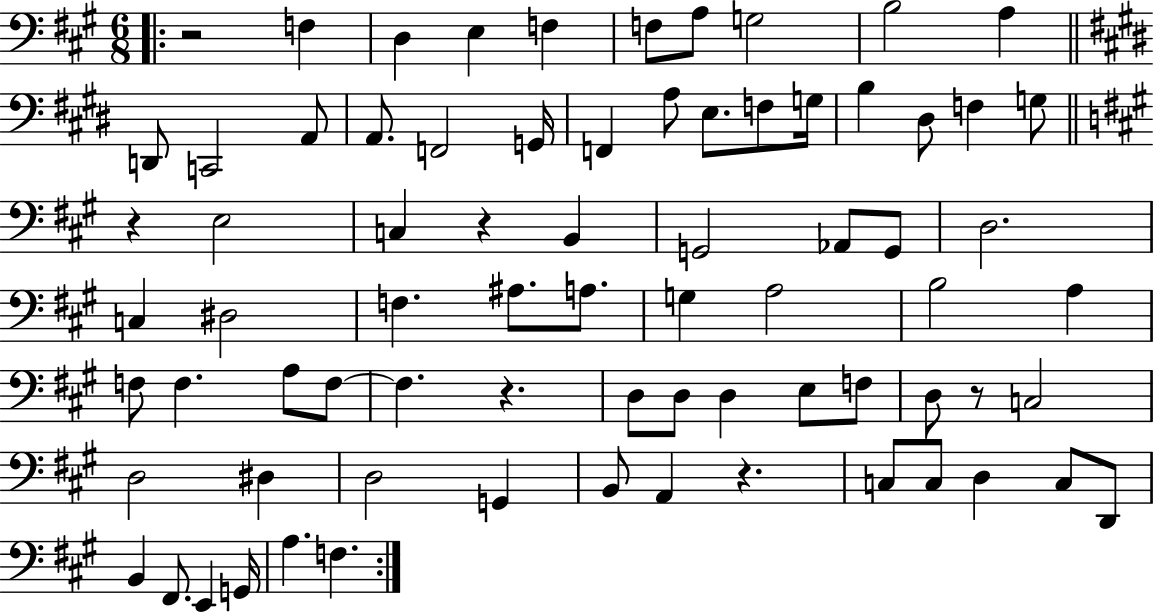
{
  \clef bass
  \numericTimeSignature
  \time 6/8
  \key a \major
  \repeat volta 2 { \bar ".|:" r2 f4 | d4 e4 f4 | f8 a8 g2 | b2 a4 | \break \bar "||" \break \key e \major d,8 c,2 a,8 | a,8. f,2 g,16 | f,4 a8 e8. f8 g16 | b4 dis8 f4 g8 | \break \bar "||" \break \key a \major r4 e2 | c4 r4 b,4 | g,2 aes,8 g,8 | d2. | \break c4 dis2 | f4. ais8. a8. | g4 a2 | b2 a4 | \break f8 f4. a8 f8~ | f4. r4. | d8 d8 d4 e8 f8 | d8 r8 c2 | \break d2 dis4 | d2 g,4 | b,8 a,4 r4. | c8 c8 d4 c8 d,8 | \break b,4 fis,8. e,4 g,16 | a4. f4. | }
}